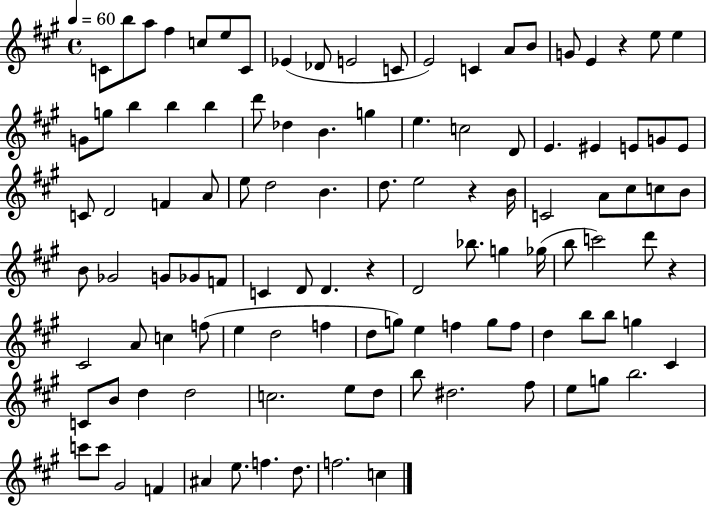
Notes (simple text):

C4/e B5/e A5/e F#5/q C5/e E5/e C4/e Eb4/q Db4/e E4/h C4/e E4/h C4/q A4/e B4/e G4/e E4/q R/q E5/e E5/q G4/e G5/e B5/q B5/q B5/q D6/e Db5/q B4/q. G5/q E5/q. C5/h D4/e E4/q. E#4/q E4/e G4/e E4/e C4/e D4/h F4/q A4/e E5/e D5/h B4/q. D5/e. E5/h R/q B4/s C4/h A4/e C#5/e C5/e B4/e B4/e Gb4/h G4/e Gb4/e F4/e C4/q D4/e D4/q. R/q D4/h Bb5/e. G5/q Gb5/s B5/e C6/h D6/e R/q C#4/h A4/e C5/q F5/e E5/q D5/h F5/q D5/e G5/e E5/q F5/q G5/e F5/e D5/q B5/e B5/e G5/q C#4/q C4/e B4/e D5/q D5/h C5/h. E5/e D5/e B5/e D#5/h. F#5/e E5/e G5/e B5/h. C6/e C6/e G#4/h F4/q A#4/q E5/e. F5/q. D5/e. F5/h. C5/q